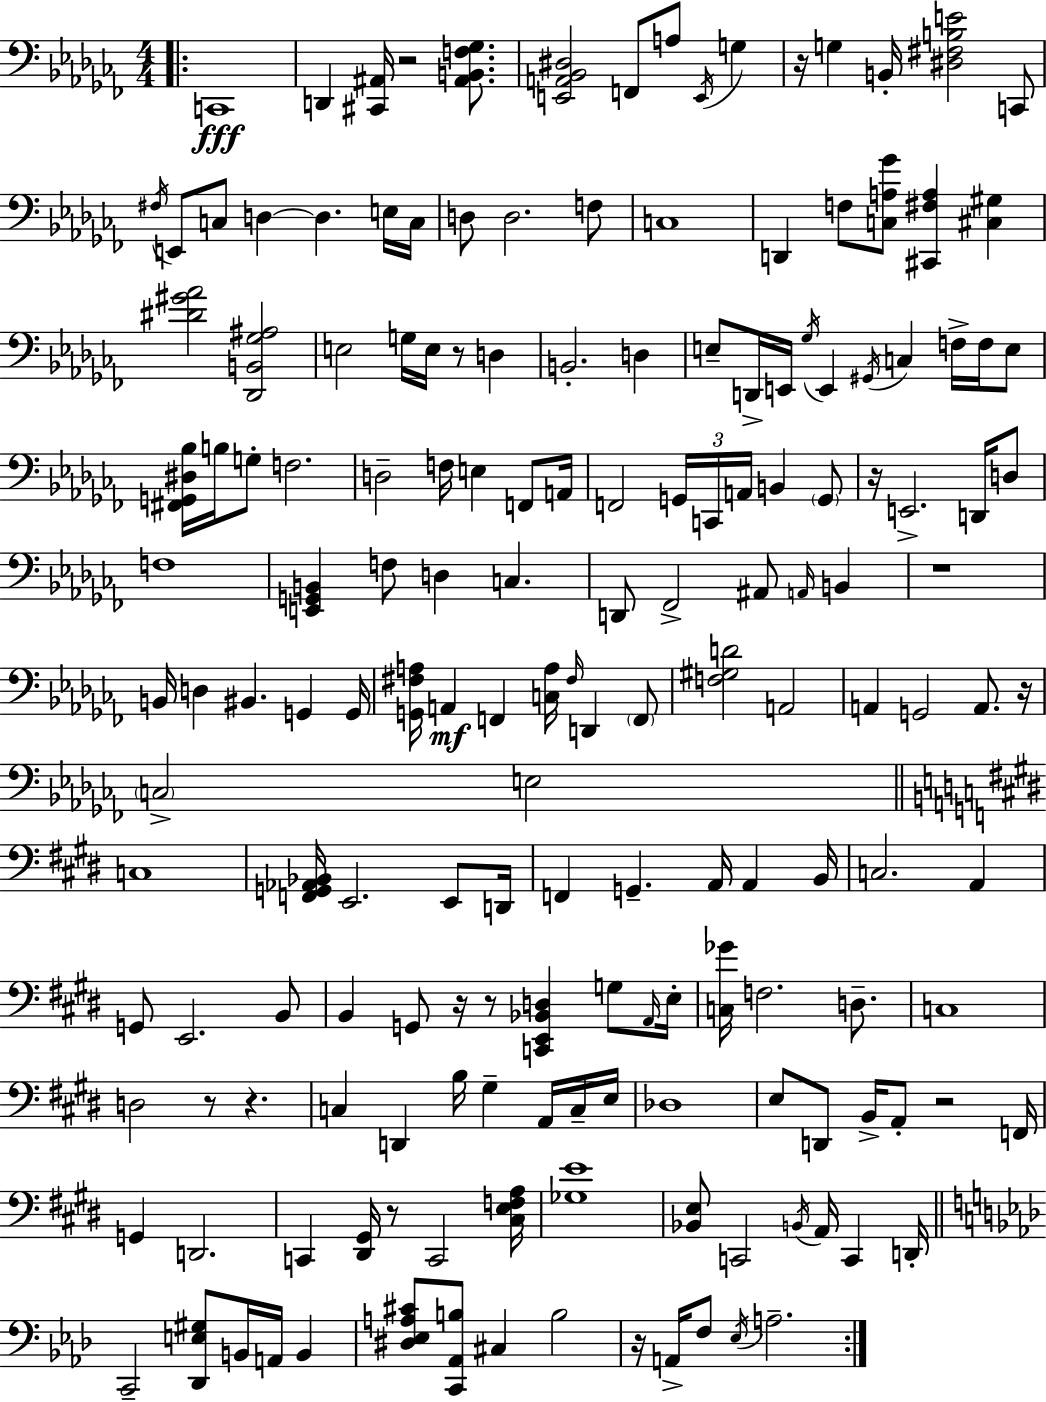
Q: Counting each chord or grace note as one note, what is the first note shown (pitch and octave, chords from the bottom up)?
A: C2